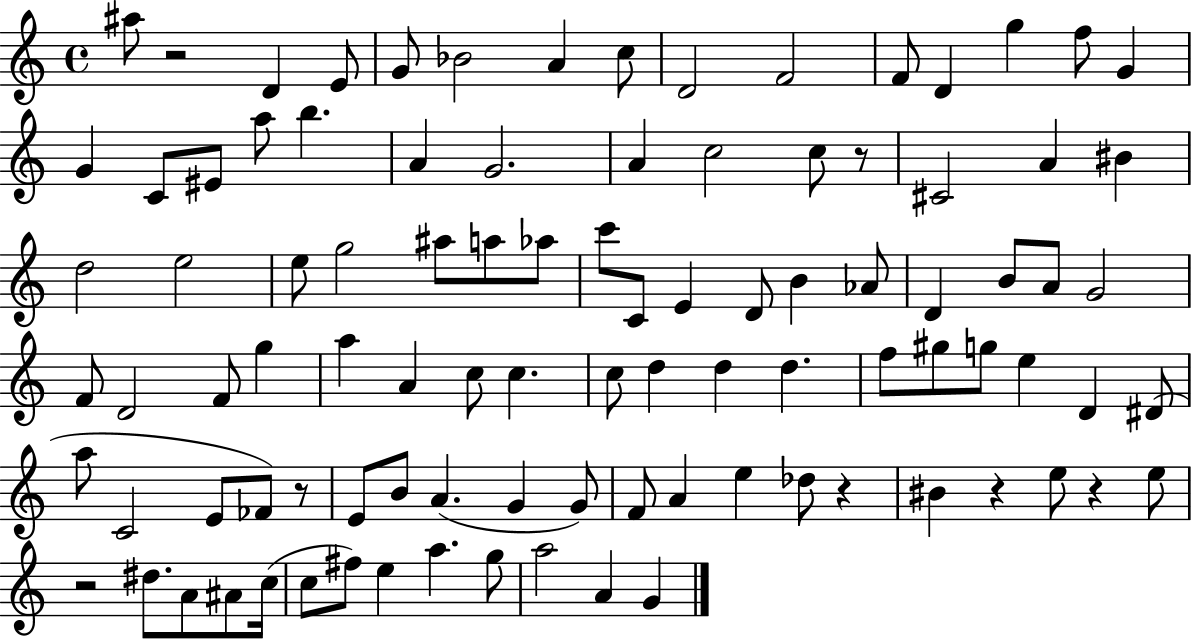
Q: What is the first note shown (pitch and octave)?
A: A#5